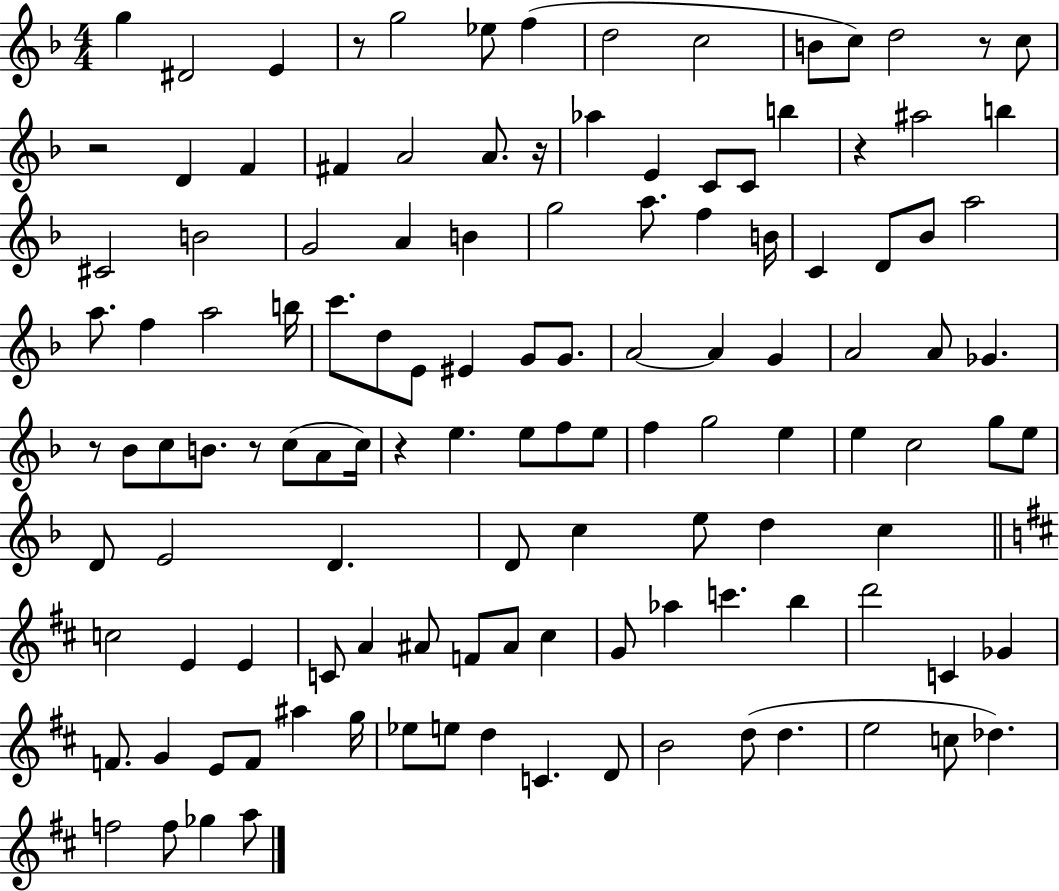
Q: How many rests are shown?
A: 8